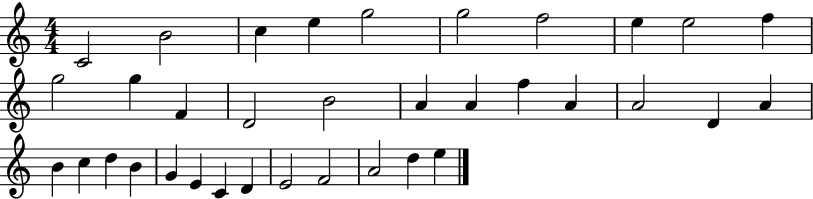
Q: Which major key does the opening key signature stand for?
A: C major